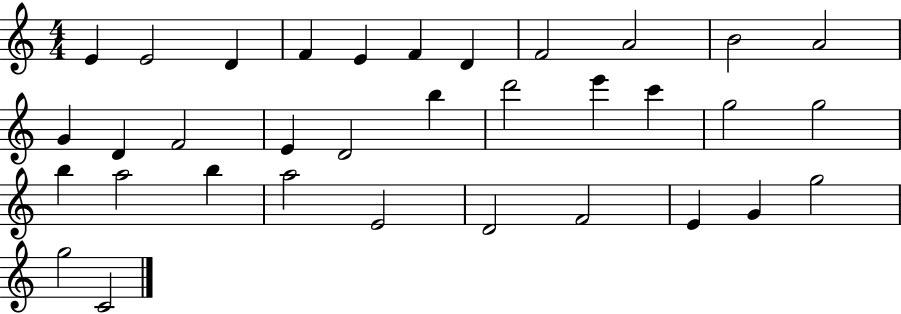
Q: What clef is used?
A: treble